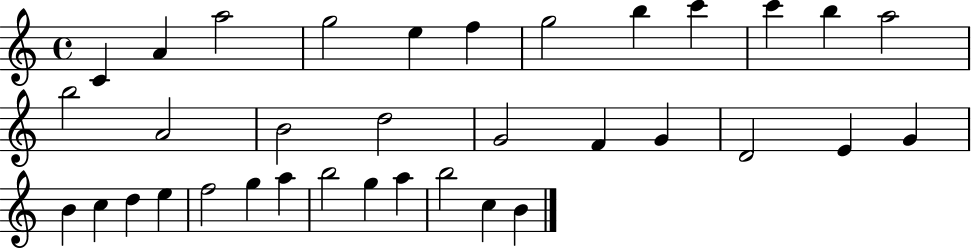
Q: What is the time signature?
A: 4/4